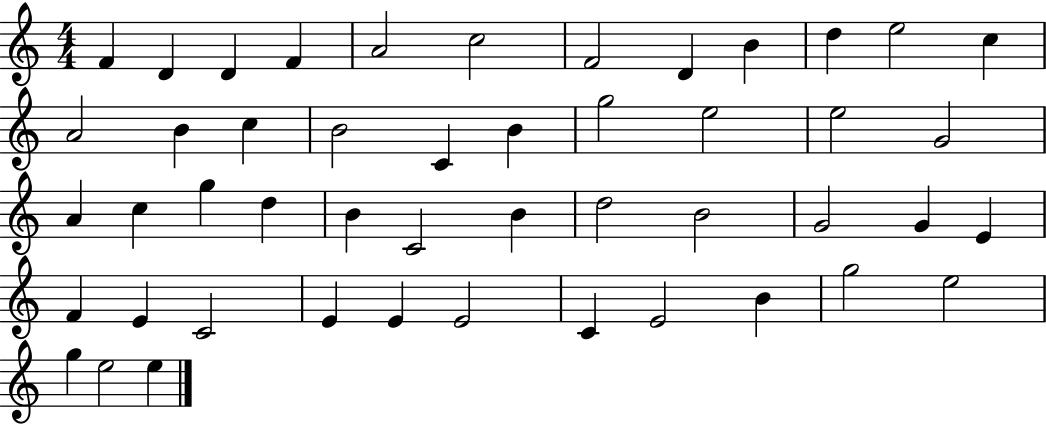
{
  \clef treble
  \numericTimeSignature
  \time 4/4
  \key c \major
  f'4 d'4 d'4 f'4 | a'2 c''2 | f'2 d'4 b'4 | d''4 e''2 c''4 | \break a'2 b'4 c''4 | b'2 c'4 b'4 | g''2 e''2 | e''2 g'2 | \break a'4 c''4 g''4 d''4 | b'4 c'2 b'4 | d''2 b'2 | g'2 g'4 e'4 | \break f'4 e'4 c'2 | e'4 e'4 e'2 | c'4 e'2 b'4 | g''2 e''2 | \break g''4 e''2 e''4 | \bar "|."
}